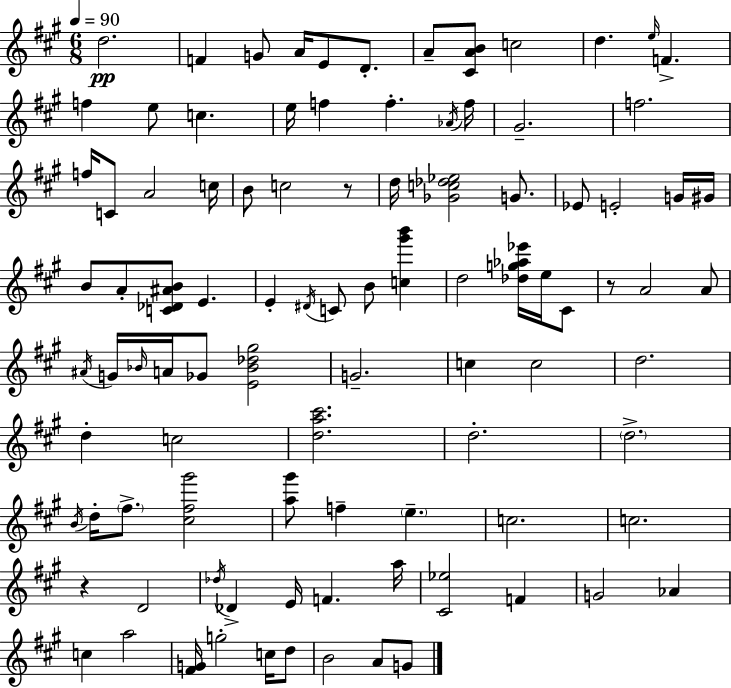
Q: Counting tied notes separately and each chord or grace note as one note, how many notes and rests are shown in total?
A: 96